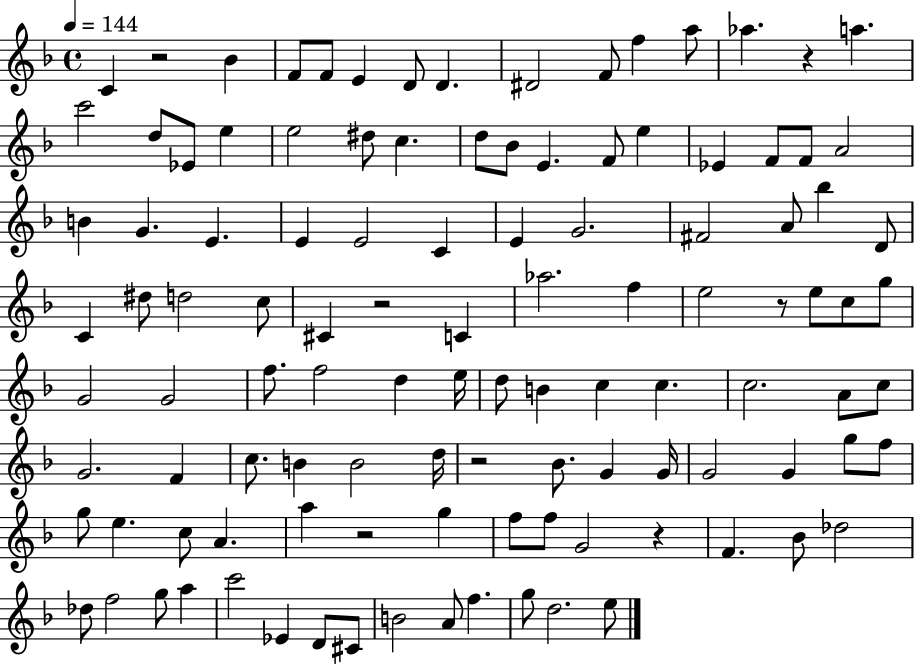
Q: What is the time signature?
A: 4/4